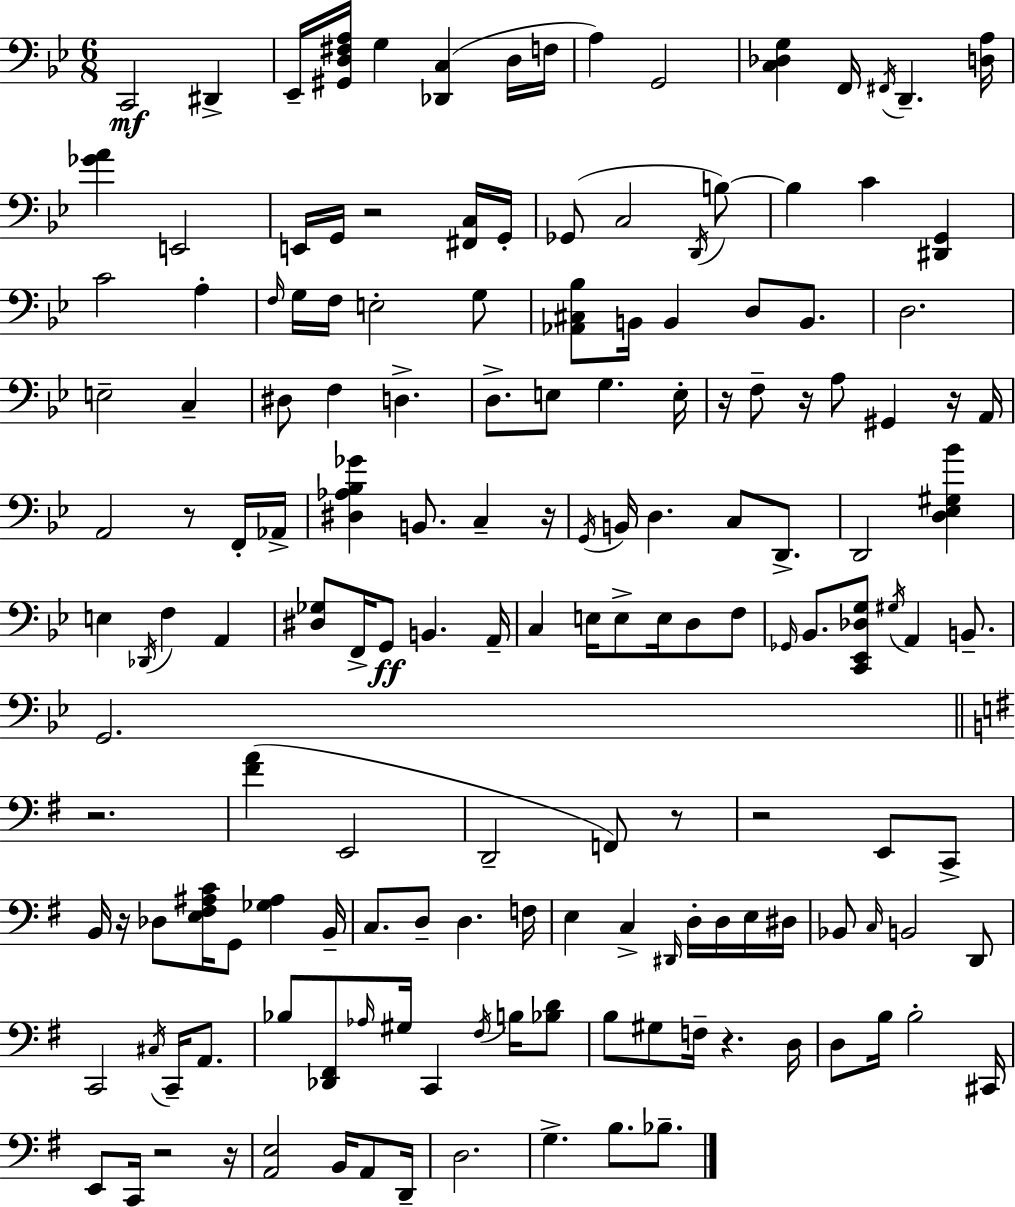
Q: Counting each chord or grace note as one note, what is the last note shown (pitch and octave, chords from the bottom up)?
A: Bb3